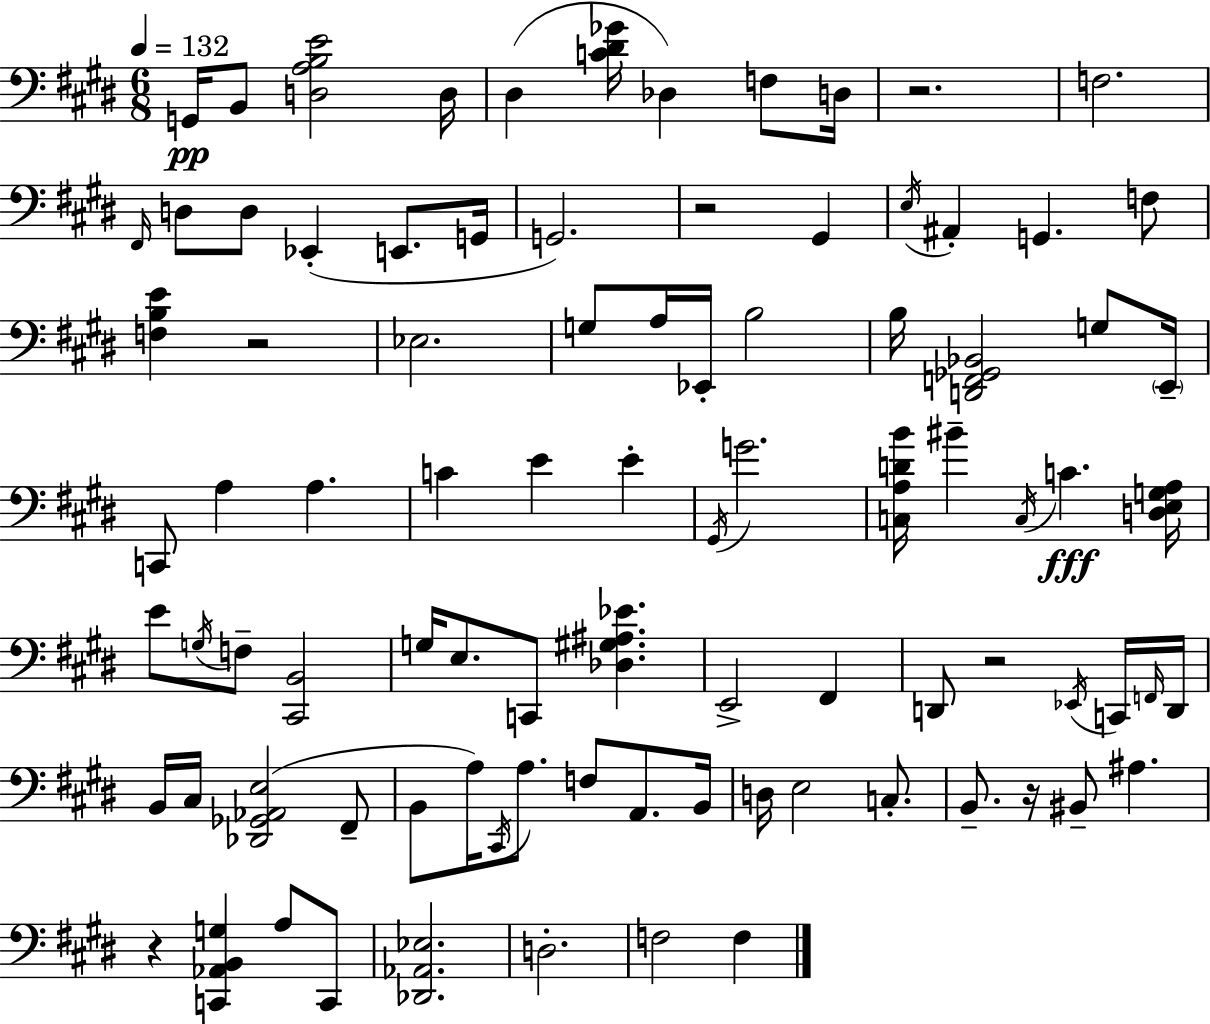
{
  \clef bass
  \numericTimeSignature
  \time 6/8
  \key e \major
  \tempo 4 = 132
  g,16\pp b,8 <d a b e'>2 d16 | dis4( <c' dis' ges'>16 des4) f8 d16 | r2. | f2. | \break \grace { fis,16 } d8 d8 ees,4-.( e,8. g,16 | g,2.) | r2 gis,4 | \acciaccatura { e16 } ais,4-. g,4. f8 | \break <f b e'>4 r2 | ees2. | g8 a16 ees,16-. b2 | b16 <d, f, ges, bes,>2 g8 \parenthesize e,16-- | \break c,8 a4 a4. | c'4 e'4 e'4-. | \acciaccatura { gis,16 } g'2. | <c a d' b'>16 bis'4-- \acciaccatura { c16 }\fff c'4. <d e g a>16 | \break e'8 \acciaccatura { g16 } f8-- <cis, b,>2 | g16 e8. c,8 <des gis ais ees'>4. | e,2-> fis,4 | d,8 r2 \acciaccatura { ees,16 } c,16 \grace { f,16 } d,16 | \break b,16 cis16 <des, ges, aes, e>2( fis,8-- | b,8 a16) \acciaccatura { cis,16 } a8. f8 a,8. b,16 | d16 e2 c8.-. | b,8.-- r16 bis,8-- ais4. | \break r4 <c, aes, b, g>4 a8 c,8 | <des, aes, ees>2. | d2.-. | f2 f4 | \break \bar "|."
}